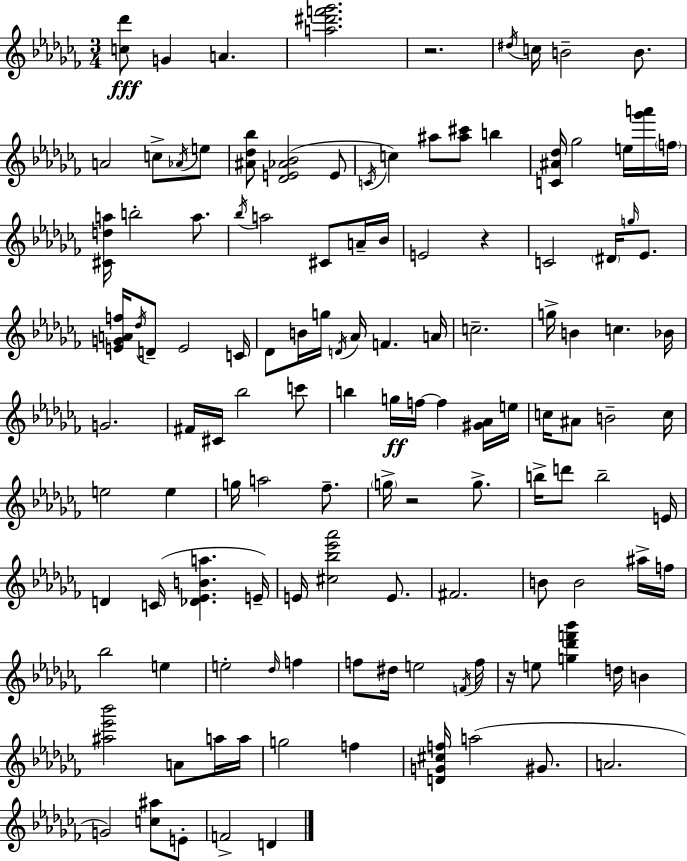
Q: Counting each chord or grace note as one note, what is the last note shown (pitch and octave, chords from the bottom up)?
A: D4